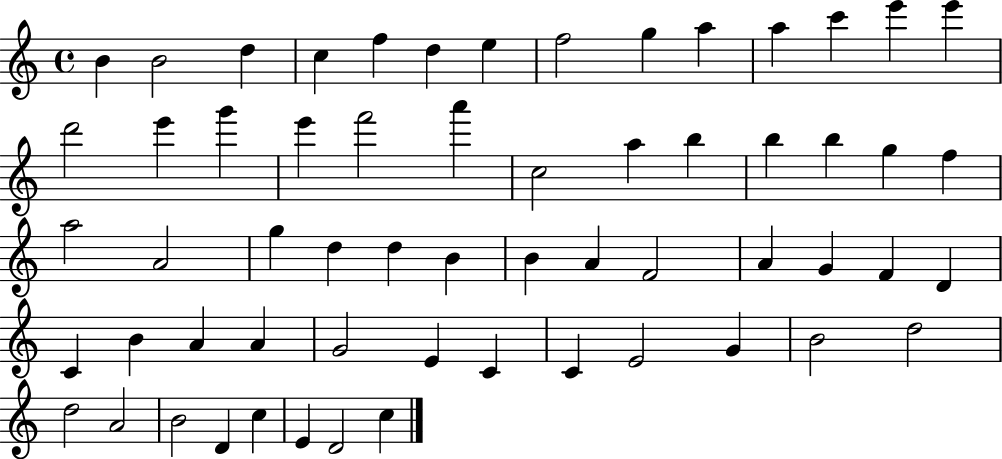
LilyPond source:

{
  \clef treble
  \time 4/4
  \defaultTimeSignature
  \key c \major
  b'4 b'2 d''4 | c''4 f''4 d''4 e''4 | f''2 g''4 a''4 | a''4 c'''4 e'''4 e'''4 | \break d'''2 e'''4 g'''4 | e'''4 f'''2 a'''4 | c''2 a''4 b''4 | b''4 b''4 g''4 f''4 | \break a''2 a'2 | g''4 d''4 d''4 b'4 | b'4 a'4 f'2 | a'4 g'4 f'4 d'4 | \break c'4 b'4 a'4 a'4 | g'2 e'4 c'4 | c'4 e'2 g'4 | b'2 d''2 | \break d''2 a'2 | b'2 d'4 c''4 | e'4 d'2 c''4 | \bar "|."
}